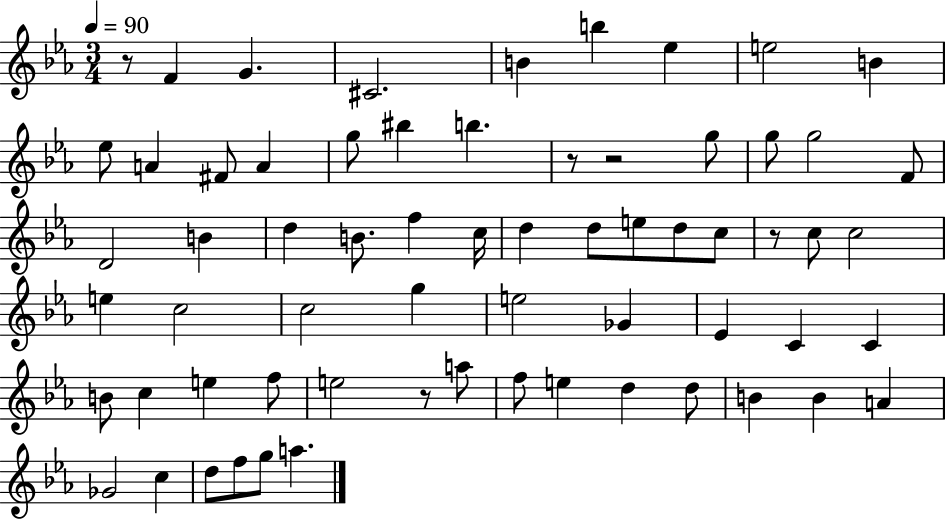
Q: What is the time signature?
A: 3/4